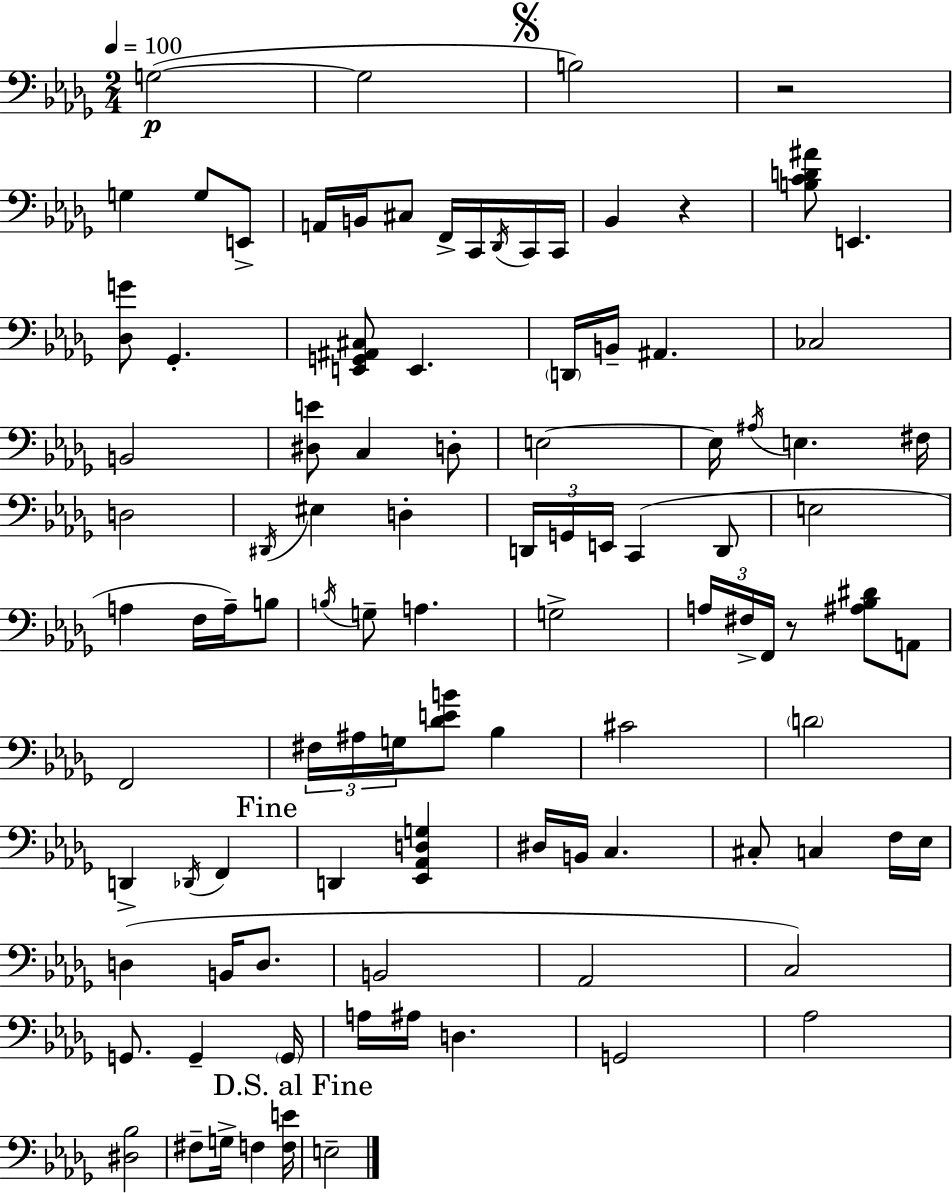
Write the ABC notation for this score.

X:1
T:
M:2/4
L:1/8
Q:1/4=100
K:Bbm clef=bass
(!p!=G,4- | =G,4 !segno!| =B,4) | z4 |
=G,2 =G, !accent!=E,, | =A,,/2 =B,,/2 ^C, !accent!F,,/2 =C,,/2 {/D,,/2} =C,,/2 =C,,/2 | B,,2 z2 | [=B,C=D^A] =E,,3 |
[D,=G] ._G,,3 | [=E,,=G,,^A,,^C,] =E,,3 | =D,,/2 !tenuto!=B,,/2 ^A,,3 | _C,4 |
=B,,4 | [^D,=E] C,2 .=D, | =E,4- | =E,/2 {/^A,/2} =E,3 ^F,/2 |
=D,4 | {/^D,,/2} ^E,2 .=D,2 | (3=D,,/2 =G,,/2 =E,,/2 (C,,2 =D,, | =E,4 |
=A,2 F,/2 !tenuto!=A,/2) =B, | {/=B,/2} !tenuto!=G, =A,3 | !accent!=G,4 | (3=A,/2 !accent!^F,/2 =F,,/2 z [^A,B,^D] =A,, |
F,,4 | (3^F,/2 ^A,/2 =G,/2 [D=E=B] _B,2 | ^C4 | =D4 |
!accent!=D,,2 {/_D,,/2} F,,2 "^Fine"| =D,,2 [E,,A,,=D,=G,]2 | ^D,/2 =B,,/2 C,3 | .^C, =C,2 F,/2 E,/2 |
(=D,2 =B,,/2 =D,3/2 | =B,,4 | A,,4 | C,4) |
=G,,3/2 !tenuto!=G,,2 =G,,/2 | =A,/2 ^A,/2 =D,3 | =G,,4 | A,4 |
[^D,B,]4 | !tenuto!^F, !accent!=G,/2 =F,2 [=F,=E]/2 | !tenuto!=E,4 "^D.S. al Fine"|]